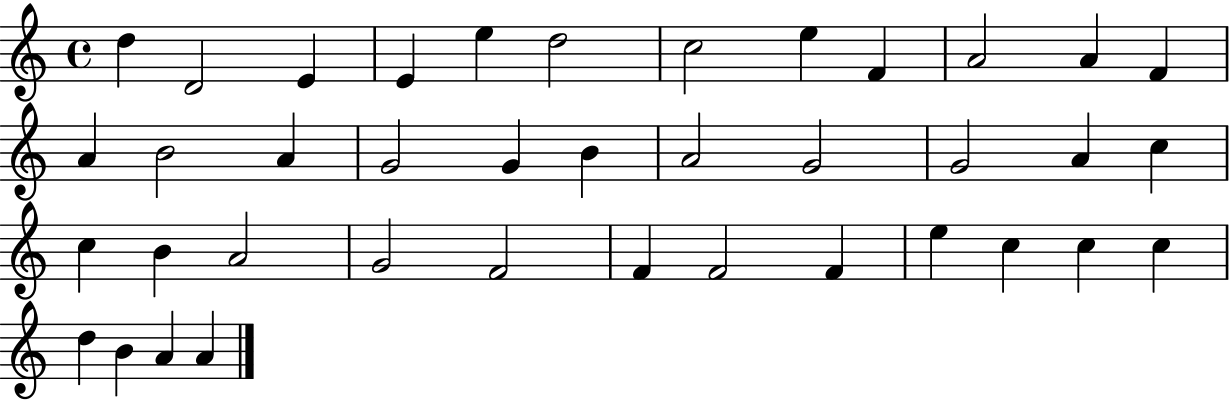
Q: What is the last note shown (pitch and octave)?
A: A4